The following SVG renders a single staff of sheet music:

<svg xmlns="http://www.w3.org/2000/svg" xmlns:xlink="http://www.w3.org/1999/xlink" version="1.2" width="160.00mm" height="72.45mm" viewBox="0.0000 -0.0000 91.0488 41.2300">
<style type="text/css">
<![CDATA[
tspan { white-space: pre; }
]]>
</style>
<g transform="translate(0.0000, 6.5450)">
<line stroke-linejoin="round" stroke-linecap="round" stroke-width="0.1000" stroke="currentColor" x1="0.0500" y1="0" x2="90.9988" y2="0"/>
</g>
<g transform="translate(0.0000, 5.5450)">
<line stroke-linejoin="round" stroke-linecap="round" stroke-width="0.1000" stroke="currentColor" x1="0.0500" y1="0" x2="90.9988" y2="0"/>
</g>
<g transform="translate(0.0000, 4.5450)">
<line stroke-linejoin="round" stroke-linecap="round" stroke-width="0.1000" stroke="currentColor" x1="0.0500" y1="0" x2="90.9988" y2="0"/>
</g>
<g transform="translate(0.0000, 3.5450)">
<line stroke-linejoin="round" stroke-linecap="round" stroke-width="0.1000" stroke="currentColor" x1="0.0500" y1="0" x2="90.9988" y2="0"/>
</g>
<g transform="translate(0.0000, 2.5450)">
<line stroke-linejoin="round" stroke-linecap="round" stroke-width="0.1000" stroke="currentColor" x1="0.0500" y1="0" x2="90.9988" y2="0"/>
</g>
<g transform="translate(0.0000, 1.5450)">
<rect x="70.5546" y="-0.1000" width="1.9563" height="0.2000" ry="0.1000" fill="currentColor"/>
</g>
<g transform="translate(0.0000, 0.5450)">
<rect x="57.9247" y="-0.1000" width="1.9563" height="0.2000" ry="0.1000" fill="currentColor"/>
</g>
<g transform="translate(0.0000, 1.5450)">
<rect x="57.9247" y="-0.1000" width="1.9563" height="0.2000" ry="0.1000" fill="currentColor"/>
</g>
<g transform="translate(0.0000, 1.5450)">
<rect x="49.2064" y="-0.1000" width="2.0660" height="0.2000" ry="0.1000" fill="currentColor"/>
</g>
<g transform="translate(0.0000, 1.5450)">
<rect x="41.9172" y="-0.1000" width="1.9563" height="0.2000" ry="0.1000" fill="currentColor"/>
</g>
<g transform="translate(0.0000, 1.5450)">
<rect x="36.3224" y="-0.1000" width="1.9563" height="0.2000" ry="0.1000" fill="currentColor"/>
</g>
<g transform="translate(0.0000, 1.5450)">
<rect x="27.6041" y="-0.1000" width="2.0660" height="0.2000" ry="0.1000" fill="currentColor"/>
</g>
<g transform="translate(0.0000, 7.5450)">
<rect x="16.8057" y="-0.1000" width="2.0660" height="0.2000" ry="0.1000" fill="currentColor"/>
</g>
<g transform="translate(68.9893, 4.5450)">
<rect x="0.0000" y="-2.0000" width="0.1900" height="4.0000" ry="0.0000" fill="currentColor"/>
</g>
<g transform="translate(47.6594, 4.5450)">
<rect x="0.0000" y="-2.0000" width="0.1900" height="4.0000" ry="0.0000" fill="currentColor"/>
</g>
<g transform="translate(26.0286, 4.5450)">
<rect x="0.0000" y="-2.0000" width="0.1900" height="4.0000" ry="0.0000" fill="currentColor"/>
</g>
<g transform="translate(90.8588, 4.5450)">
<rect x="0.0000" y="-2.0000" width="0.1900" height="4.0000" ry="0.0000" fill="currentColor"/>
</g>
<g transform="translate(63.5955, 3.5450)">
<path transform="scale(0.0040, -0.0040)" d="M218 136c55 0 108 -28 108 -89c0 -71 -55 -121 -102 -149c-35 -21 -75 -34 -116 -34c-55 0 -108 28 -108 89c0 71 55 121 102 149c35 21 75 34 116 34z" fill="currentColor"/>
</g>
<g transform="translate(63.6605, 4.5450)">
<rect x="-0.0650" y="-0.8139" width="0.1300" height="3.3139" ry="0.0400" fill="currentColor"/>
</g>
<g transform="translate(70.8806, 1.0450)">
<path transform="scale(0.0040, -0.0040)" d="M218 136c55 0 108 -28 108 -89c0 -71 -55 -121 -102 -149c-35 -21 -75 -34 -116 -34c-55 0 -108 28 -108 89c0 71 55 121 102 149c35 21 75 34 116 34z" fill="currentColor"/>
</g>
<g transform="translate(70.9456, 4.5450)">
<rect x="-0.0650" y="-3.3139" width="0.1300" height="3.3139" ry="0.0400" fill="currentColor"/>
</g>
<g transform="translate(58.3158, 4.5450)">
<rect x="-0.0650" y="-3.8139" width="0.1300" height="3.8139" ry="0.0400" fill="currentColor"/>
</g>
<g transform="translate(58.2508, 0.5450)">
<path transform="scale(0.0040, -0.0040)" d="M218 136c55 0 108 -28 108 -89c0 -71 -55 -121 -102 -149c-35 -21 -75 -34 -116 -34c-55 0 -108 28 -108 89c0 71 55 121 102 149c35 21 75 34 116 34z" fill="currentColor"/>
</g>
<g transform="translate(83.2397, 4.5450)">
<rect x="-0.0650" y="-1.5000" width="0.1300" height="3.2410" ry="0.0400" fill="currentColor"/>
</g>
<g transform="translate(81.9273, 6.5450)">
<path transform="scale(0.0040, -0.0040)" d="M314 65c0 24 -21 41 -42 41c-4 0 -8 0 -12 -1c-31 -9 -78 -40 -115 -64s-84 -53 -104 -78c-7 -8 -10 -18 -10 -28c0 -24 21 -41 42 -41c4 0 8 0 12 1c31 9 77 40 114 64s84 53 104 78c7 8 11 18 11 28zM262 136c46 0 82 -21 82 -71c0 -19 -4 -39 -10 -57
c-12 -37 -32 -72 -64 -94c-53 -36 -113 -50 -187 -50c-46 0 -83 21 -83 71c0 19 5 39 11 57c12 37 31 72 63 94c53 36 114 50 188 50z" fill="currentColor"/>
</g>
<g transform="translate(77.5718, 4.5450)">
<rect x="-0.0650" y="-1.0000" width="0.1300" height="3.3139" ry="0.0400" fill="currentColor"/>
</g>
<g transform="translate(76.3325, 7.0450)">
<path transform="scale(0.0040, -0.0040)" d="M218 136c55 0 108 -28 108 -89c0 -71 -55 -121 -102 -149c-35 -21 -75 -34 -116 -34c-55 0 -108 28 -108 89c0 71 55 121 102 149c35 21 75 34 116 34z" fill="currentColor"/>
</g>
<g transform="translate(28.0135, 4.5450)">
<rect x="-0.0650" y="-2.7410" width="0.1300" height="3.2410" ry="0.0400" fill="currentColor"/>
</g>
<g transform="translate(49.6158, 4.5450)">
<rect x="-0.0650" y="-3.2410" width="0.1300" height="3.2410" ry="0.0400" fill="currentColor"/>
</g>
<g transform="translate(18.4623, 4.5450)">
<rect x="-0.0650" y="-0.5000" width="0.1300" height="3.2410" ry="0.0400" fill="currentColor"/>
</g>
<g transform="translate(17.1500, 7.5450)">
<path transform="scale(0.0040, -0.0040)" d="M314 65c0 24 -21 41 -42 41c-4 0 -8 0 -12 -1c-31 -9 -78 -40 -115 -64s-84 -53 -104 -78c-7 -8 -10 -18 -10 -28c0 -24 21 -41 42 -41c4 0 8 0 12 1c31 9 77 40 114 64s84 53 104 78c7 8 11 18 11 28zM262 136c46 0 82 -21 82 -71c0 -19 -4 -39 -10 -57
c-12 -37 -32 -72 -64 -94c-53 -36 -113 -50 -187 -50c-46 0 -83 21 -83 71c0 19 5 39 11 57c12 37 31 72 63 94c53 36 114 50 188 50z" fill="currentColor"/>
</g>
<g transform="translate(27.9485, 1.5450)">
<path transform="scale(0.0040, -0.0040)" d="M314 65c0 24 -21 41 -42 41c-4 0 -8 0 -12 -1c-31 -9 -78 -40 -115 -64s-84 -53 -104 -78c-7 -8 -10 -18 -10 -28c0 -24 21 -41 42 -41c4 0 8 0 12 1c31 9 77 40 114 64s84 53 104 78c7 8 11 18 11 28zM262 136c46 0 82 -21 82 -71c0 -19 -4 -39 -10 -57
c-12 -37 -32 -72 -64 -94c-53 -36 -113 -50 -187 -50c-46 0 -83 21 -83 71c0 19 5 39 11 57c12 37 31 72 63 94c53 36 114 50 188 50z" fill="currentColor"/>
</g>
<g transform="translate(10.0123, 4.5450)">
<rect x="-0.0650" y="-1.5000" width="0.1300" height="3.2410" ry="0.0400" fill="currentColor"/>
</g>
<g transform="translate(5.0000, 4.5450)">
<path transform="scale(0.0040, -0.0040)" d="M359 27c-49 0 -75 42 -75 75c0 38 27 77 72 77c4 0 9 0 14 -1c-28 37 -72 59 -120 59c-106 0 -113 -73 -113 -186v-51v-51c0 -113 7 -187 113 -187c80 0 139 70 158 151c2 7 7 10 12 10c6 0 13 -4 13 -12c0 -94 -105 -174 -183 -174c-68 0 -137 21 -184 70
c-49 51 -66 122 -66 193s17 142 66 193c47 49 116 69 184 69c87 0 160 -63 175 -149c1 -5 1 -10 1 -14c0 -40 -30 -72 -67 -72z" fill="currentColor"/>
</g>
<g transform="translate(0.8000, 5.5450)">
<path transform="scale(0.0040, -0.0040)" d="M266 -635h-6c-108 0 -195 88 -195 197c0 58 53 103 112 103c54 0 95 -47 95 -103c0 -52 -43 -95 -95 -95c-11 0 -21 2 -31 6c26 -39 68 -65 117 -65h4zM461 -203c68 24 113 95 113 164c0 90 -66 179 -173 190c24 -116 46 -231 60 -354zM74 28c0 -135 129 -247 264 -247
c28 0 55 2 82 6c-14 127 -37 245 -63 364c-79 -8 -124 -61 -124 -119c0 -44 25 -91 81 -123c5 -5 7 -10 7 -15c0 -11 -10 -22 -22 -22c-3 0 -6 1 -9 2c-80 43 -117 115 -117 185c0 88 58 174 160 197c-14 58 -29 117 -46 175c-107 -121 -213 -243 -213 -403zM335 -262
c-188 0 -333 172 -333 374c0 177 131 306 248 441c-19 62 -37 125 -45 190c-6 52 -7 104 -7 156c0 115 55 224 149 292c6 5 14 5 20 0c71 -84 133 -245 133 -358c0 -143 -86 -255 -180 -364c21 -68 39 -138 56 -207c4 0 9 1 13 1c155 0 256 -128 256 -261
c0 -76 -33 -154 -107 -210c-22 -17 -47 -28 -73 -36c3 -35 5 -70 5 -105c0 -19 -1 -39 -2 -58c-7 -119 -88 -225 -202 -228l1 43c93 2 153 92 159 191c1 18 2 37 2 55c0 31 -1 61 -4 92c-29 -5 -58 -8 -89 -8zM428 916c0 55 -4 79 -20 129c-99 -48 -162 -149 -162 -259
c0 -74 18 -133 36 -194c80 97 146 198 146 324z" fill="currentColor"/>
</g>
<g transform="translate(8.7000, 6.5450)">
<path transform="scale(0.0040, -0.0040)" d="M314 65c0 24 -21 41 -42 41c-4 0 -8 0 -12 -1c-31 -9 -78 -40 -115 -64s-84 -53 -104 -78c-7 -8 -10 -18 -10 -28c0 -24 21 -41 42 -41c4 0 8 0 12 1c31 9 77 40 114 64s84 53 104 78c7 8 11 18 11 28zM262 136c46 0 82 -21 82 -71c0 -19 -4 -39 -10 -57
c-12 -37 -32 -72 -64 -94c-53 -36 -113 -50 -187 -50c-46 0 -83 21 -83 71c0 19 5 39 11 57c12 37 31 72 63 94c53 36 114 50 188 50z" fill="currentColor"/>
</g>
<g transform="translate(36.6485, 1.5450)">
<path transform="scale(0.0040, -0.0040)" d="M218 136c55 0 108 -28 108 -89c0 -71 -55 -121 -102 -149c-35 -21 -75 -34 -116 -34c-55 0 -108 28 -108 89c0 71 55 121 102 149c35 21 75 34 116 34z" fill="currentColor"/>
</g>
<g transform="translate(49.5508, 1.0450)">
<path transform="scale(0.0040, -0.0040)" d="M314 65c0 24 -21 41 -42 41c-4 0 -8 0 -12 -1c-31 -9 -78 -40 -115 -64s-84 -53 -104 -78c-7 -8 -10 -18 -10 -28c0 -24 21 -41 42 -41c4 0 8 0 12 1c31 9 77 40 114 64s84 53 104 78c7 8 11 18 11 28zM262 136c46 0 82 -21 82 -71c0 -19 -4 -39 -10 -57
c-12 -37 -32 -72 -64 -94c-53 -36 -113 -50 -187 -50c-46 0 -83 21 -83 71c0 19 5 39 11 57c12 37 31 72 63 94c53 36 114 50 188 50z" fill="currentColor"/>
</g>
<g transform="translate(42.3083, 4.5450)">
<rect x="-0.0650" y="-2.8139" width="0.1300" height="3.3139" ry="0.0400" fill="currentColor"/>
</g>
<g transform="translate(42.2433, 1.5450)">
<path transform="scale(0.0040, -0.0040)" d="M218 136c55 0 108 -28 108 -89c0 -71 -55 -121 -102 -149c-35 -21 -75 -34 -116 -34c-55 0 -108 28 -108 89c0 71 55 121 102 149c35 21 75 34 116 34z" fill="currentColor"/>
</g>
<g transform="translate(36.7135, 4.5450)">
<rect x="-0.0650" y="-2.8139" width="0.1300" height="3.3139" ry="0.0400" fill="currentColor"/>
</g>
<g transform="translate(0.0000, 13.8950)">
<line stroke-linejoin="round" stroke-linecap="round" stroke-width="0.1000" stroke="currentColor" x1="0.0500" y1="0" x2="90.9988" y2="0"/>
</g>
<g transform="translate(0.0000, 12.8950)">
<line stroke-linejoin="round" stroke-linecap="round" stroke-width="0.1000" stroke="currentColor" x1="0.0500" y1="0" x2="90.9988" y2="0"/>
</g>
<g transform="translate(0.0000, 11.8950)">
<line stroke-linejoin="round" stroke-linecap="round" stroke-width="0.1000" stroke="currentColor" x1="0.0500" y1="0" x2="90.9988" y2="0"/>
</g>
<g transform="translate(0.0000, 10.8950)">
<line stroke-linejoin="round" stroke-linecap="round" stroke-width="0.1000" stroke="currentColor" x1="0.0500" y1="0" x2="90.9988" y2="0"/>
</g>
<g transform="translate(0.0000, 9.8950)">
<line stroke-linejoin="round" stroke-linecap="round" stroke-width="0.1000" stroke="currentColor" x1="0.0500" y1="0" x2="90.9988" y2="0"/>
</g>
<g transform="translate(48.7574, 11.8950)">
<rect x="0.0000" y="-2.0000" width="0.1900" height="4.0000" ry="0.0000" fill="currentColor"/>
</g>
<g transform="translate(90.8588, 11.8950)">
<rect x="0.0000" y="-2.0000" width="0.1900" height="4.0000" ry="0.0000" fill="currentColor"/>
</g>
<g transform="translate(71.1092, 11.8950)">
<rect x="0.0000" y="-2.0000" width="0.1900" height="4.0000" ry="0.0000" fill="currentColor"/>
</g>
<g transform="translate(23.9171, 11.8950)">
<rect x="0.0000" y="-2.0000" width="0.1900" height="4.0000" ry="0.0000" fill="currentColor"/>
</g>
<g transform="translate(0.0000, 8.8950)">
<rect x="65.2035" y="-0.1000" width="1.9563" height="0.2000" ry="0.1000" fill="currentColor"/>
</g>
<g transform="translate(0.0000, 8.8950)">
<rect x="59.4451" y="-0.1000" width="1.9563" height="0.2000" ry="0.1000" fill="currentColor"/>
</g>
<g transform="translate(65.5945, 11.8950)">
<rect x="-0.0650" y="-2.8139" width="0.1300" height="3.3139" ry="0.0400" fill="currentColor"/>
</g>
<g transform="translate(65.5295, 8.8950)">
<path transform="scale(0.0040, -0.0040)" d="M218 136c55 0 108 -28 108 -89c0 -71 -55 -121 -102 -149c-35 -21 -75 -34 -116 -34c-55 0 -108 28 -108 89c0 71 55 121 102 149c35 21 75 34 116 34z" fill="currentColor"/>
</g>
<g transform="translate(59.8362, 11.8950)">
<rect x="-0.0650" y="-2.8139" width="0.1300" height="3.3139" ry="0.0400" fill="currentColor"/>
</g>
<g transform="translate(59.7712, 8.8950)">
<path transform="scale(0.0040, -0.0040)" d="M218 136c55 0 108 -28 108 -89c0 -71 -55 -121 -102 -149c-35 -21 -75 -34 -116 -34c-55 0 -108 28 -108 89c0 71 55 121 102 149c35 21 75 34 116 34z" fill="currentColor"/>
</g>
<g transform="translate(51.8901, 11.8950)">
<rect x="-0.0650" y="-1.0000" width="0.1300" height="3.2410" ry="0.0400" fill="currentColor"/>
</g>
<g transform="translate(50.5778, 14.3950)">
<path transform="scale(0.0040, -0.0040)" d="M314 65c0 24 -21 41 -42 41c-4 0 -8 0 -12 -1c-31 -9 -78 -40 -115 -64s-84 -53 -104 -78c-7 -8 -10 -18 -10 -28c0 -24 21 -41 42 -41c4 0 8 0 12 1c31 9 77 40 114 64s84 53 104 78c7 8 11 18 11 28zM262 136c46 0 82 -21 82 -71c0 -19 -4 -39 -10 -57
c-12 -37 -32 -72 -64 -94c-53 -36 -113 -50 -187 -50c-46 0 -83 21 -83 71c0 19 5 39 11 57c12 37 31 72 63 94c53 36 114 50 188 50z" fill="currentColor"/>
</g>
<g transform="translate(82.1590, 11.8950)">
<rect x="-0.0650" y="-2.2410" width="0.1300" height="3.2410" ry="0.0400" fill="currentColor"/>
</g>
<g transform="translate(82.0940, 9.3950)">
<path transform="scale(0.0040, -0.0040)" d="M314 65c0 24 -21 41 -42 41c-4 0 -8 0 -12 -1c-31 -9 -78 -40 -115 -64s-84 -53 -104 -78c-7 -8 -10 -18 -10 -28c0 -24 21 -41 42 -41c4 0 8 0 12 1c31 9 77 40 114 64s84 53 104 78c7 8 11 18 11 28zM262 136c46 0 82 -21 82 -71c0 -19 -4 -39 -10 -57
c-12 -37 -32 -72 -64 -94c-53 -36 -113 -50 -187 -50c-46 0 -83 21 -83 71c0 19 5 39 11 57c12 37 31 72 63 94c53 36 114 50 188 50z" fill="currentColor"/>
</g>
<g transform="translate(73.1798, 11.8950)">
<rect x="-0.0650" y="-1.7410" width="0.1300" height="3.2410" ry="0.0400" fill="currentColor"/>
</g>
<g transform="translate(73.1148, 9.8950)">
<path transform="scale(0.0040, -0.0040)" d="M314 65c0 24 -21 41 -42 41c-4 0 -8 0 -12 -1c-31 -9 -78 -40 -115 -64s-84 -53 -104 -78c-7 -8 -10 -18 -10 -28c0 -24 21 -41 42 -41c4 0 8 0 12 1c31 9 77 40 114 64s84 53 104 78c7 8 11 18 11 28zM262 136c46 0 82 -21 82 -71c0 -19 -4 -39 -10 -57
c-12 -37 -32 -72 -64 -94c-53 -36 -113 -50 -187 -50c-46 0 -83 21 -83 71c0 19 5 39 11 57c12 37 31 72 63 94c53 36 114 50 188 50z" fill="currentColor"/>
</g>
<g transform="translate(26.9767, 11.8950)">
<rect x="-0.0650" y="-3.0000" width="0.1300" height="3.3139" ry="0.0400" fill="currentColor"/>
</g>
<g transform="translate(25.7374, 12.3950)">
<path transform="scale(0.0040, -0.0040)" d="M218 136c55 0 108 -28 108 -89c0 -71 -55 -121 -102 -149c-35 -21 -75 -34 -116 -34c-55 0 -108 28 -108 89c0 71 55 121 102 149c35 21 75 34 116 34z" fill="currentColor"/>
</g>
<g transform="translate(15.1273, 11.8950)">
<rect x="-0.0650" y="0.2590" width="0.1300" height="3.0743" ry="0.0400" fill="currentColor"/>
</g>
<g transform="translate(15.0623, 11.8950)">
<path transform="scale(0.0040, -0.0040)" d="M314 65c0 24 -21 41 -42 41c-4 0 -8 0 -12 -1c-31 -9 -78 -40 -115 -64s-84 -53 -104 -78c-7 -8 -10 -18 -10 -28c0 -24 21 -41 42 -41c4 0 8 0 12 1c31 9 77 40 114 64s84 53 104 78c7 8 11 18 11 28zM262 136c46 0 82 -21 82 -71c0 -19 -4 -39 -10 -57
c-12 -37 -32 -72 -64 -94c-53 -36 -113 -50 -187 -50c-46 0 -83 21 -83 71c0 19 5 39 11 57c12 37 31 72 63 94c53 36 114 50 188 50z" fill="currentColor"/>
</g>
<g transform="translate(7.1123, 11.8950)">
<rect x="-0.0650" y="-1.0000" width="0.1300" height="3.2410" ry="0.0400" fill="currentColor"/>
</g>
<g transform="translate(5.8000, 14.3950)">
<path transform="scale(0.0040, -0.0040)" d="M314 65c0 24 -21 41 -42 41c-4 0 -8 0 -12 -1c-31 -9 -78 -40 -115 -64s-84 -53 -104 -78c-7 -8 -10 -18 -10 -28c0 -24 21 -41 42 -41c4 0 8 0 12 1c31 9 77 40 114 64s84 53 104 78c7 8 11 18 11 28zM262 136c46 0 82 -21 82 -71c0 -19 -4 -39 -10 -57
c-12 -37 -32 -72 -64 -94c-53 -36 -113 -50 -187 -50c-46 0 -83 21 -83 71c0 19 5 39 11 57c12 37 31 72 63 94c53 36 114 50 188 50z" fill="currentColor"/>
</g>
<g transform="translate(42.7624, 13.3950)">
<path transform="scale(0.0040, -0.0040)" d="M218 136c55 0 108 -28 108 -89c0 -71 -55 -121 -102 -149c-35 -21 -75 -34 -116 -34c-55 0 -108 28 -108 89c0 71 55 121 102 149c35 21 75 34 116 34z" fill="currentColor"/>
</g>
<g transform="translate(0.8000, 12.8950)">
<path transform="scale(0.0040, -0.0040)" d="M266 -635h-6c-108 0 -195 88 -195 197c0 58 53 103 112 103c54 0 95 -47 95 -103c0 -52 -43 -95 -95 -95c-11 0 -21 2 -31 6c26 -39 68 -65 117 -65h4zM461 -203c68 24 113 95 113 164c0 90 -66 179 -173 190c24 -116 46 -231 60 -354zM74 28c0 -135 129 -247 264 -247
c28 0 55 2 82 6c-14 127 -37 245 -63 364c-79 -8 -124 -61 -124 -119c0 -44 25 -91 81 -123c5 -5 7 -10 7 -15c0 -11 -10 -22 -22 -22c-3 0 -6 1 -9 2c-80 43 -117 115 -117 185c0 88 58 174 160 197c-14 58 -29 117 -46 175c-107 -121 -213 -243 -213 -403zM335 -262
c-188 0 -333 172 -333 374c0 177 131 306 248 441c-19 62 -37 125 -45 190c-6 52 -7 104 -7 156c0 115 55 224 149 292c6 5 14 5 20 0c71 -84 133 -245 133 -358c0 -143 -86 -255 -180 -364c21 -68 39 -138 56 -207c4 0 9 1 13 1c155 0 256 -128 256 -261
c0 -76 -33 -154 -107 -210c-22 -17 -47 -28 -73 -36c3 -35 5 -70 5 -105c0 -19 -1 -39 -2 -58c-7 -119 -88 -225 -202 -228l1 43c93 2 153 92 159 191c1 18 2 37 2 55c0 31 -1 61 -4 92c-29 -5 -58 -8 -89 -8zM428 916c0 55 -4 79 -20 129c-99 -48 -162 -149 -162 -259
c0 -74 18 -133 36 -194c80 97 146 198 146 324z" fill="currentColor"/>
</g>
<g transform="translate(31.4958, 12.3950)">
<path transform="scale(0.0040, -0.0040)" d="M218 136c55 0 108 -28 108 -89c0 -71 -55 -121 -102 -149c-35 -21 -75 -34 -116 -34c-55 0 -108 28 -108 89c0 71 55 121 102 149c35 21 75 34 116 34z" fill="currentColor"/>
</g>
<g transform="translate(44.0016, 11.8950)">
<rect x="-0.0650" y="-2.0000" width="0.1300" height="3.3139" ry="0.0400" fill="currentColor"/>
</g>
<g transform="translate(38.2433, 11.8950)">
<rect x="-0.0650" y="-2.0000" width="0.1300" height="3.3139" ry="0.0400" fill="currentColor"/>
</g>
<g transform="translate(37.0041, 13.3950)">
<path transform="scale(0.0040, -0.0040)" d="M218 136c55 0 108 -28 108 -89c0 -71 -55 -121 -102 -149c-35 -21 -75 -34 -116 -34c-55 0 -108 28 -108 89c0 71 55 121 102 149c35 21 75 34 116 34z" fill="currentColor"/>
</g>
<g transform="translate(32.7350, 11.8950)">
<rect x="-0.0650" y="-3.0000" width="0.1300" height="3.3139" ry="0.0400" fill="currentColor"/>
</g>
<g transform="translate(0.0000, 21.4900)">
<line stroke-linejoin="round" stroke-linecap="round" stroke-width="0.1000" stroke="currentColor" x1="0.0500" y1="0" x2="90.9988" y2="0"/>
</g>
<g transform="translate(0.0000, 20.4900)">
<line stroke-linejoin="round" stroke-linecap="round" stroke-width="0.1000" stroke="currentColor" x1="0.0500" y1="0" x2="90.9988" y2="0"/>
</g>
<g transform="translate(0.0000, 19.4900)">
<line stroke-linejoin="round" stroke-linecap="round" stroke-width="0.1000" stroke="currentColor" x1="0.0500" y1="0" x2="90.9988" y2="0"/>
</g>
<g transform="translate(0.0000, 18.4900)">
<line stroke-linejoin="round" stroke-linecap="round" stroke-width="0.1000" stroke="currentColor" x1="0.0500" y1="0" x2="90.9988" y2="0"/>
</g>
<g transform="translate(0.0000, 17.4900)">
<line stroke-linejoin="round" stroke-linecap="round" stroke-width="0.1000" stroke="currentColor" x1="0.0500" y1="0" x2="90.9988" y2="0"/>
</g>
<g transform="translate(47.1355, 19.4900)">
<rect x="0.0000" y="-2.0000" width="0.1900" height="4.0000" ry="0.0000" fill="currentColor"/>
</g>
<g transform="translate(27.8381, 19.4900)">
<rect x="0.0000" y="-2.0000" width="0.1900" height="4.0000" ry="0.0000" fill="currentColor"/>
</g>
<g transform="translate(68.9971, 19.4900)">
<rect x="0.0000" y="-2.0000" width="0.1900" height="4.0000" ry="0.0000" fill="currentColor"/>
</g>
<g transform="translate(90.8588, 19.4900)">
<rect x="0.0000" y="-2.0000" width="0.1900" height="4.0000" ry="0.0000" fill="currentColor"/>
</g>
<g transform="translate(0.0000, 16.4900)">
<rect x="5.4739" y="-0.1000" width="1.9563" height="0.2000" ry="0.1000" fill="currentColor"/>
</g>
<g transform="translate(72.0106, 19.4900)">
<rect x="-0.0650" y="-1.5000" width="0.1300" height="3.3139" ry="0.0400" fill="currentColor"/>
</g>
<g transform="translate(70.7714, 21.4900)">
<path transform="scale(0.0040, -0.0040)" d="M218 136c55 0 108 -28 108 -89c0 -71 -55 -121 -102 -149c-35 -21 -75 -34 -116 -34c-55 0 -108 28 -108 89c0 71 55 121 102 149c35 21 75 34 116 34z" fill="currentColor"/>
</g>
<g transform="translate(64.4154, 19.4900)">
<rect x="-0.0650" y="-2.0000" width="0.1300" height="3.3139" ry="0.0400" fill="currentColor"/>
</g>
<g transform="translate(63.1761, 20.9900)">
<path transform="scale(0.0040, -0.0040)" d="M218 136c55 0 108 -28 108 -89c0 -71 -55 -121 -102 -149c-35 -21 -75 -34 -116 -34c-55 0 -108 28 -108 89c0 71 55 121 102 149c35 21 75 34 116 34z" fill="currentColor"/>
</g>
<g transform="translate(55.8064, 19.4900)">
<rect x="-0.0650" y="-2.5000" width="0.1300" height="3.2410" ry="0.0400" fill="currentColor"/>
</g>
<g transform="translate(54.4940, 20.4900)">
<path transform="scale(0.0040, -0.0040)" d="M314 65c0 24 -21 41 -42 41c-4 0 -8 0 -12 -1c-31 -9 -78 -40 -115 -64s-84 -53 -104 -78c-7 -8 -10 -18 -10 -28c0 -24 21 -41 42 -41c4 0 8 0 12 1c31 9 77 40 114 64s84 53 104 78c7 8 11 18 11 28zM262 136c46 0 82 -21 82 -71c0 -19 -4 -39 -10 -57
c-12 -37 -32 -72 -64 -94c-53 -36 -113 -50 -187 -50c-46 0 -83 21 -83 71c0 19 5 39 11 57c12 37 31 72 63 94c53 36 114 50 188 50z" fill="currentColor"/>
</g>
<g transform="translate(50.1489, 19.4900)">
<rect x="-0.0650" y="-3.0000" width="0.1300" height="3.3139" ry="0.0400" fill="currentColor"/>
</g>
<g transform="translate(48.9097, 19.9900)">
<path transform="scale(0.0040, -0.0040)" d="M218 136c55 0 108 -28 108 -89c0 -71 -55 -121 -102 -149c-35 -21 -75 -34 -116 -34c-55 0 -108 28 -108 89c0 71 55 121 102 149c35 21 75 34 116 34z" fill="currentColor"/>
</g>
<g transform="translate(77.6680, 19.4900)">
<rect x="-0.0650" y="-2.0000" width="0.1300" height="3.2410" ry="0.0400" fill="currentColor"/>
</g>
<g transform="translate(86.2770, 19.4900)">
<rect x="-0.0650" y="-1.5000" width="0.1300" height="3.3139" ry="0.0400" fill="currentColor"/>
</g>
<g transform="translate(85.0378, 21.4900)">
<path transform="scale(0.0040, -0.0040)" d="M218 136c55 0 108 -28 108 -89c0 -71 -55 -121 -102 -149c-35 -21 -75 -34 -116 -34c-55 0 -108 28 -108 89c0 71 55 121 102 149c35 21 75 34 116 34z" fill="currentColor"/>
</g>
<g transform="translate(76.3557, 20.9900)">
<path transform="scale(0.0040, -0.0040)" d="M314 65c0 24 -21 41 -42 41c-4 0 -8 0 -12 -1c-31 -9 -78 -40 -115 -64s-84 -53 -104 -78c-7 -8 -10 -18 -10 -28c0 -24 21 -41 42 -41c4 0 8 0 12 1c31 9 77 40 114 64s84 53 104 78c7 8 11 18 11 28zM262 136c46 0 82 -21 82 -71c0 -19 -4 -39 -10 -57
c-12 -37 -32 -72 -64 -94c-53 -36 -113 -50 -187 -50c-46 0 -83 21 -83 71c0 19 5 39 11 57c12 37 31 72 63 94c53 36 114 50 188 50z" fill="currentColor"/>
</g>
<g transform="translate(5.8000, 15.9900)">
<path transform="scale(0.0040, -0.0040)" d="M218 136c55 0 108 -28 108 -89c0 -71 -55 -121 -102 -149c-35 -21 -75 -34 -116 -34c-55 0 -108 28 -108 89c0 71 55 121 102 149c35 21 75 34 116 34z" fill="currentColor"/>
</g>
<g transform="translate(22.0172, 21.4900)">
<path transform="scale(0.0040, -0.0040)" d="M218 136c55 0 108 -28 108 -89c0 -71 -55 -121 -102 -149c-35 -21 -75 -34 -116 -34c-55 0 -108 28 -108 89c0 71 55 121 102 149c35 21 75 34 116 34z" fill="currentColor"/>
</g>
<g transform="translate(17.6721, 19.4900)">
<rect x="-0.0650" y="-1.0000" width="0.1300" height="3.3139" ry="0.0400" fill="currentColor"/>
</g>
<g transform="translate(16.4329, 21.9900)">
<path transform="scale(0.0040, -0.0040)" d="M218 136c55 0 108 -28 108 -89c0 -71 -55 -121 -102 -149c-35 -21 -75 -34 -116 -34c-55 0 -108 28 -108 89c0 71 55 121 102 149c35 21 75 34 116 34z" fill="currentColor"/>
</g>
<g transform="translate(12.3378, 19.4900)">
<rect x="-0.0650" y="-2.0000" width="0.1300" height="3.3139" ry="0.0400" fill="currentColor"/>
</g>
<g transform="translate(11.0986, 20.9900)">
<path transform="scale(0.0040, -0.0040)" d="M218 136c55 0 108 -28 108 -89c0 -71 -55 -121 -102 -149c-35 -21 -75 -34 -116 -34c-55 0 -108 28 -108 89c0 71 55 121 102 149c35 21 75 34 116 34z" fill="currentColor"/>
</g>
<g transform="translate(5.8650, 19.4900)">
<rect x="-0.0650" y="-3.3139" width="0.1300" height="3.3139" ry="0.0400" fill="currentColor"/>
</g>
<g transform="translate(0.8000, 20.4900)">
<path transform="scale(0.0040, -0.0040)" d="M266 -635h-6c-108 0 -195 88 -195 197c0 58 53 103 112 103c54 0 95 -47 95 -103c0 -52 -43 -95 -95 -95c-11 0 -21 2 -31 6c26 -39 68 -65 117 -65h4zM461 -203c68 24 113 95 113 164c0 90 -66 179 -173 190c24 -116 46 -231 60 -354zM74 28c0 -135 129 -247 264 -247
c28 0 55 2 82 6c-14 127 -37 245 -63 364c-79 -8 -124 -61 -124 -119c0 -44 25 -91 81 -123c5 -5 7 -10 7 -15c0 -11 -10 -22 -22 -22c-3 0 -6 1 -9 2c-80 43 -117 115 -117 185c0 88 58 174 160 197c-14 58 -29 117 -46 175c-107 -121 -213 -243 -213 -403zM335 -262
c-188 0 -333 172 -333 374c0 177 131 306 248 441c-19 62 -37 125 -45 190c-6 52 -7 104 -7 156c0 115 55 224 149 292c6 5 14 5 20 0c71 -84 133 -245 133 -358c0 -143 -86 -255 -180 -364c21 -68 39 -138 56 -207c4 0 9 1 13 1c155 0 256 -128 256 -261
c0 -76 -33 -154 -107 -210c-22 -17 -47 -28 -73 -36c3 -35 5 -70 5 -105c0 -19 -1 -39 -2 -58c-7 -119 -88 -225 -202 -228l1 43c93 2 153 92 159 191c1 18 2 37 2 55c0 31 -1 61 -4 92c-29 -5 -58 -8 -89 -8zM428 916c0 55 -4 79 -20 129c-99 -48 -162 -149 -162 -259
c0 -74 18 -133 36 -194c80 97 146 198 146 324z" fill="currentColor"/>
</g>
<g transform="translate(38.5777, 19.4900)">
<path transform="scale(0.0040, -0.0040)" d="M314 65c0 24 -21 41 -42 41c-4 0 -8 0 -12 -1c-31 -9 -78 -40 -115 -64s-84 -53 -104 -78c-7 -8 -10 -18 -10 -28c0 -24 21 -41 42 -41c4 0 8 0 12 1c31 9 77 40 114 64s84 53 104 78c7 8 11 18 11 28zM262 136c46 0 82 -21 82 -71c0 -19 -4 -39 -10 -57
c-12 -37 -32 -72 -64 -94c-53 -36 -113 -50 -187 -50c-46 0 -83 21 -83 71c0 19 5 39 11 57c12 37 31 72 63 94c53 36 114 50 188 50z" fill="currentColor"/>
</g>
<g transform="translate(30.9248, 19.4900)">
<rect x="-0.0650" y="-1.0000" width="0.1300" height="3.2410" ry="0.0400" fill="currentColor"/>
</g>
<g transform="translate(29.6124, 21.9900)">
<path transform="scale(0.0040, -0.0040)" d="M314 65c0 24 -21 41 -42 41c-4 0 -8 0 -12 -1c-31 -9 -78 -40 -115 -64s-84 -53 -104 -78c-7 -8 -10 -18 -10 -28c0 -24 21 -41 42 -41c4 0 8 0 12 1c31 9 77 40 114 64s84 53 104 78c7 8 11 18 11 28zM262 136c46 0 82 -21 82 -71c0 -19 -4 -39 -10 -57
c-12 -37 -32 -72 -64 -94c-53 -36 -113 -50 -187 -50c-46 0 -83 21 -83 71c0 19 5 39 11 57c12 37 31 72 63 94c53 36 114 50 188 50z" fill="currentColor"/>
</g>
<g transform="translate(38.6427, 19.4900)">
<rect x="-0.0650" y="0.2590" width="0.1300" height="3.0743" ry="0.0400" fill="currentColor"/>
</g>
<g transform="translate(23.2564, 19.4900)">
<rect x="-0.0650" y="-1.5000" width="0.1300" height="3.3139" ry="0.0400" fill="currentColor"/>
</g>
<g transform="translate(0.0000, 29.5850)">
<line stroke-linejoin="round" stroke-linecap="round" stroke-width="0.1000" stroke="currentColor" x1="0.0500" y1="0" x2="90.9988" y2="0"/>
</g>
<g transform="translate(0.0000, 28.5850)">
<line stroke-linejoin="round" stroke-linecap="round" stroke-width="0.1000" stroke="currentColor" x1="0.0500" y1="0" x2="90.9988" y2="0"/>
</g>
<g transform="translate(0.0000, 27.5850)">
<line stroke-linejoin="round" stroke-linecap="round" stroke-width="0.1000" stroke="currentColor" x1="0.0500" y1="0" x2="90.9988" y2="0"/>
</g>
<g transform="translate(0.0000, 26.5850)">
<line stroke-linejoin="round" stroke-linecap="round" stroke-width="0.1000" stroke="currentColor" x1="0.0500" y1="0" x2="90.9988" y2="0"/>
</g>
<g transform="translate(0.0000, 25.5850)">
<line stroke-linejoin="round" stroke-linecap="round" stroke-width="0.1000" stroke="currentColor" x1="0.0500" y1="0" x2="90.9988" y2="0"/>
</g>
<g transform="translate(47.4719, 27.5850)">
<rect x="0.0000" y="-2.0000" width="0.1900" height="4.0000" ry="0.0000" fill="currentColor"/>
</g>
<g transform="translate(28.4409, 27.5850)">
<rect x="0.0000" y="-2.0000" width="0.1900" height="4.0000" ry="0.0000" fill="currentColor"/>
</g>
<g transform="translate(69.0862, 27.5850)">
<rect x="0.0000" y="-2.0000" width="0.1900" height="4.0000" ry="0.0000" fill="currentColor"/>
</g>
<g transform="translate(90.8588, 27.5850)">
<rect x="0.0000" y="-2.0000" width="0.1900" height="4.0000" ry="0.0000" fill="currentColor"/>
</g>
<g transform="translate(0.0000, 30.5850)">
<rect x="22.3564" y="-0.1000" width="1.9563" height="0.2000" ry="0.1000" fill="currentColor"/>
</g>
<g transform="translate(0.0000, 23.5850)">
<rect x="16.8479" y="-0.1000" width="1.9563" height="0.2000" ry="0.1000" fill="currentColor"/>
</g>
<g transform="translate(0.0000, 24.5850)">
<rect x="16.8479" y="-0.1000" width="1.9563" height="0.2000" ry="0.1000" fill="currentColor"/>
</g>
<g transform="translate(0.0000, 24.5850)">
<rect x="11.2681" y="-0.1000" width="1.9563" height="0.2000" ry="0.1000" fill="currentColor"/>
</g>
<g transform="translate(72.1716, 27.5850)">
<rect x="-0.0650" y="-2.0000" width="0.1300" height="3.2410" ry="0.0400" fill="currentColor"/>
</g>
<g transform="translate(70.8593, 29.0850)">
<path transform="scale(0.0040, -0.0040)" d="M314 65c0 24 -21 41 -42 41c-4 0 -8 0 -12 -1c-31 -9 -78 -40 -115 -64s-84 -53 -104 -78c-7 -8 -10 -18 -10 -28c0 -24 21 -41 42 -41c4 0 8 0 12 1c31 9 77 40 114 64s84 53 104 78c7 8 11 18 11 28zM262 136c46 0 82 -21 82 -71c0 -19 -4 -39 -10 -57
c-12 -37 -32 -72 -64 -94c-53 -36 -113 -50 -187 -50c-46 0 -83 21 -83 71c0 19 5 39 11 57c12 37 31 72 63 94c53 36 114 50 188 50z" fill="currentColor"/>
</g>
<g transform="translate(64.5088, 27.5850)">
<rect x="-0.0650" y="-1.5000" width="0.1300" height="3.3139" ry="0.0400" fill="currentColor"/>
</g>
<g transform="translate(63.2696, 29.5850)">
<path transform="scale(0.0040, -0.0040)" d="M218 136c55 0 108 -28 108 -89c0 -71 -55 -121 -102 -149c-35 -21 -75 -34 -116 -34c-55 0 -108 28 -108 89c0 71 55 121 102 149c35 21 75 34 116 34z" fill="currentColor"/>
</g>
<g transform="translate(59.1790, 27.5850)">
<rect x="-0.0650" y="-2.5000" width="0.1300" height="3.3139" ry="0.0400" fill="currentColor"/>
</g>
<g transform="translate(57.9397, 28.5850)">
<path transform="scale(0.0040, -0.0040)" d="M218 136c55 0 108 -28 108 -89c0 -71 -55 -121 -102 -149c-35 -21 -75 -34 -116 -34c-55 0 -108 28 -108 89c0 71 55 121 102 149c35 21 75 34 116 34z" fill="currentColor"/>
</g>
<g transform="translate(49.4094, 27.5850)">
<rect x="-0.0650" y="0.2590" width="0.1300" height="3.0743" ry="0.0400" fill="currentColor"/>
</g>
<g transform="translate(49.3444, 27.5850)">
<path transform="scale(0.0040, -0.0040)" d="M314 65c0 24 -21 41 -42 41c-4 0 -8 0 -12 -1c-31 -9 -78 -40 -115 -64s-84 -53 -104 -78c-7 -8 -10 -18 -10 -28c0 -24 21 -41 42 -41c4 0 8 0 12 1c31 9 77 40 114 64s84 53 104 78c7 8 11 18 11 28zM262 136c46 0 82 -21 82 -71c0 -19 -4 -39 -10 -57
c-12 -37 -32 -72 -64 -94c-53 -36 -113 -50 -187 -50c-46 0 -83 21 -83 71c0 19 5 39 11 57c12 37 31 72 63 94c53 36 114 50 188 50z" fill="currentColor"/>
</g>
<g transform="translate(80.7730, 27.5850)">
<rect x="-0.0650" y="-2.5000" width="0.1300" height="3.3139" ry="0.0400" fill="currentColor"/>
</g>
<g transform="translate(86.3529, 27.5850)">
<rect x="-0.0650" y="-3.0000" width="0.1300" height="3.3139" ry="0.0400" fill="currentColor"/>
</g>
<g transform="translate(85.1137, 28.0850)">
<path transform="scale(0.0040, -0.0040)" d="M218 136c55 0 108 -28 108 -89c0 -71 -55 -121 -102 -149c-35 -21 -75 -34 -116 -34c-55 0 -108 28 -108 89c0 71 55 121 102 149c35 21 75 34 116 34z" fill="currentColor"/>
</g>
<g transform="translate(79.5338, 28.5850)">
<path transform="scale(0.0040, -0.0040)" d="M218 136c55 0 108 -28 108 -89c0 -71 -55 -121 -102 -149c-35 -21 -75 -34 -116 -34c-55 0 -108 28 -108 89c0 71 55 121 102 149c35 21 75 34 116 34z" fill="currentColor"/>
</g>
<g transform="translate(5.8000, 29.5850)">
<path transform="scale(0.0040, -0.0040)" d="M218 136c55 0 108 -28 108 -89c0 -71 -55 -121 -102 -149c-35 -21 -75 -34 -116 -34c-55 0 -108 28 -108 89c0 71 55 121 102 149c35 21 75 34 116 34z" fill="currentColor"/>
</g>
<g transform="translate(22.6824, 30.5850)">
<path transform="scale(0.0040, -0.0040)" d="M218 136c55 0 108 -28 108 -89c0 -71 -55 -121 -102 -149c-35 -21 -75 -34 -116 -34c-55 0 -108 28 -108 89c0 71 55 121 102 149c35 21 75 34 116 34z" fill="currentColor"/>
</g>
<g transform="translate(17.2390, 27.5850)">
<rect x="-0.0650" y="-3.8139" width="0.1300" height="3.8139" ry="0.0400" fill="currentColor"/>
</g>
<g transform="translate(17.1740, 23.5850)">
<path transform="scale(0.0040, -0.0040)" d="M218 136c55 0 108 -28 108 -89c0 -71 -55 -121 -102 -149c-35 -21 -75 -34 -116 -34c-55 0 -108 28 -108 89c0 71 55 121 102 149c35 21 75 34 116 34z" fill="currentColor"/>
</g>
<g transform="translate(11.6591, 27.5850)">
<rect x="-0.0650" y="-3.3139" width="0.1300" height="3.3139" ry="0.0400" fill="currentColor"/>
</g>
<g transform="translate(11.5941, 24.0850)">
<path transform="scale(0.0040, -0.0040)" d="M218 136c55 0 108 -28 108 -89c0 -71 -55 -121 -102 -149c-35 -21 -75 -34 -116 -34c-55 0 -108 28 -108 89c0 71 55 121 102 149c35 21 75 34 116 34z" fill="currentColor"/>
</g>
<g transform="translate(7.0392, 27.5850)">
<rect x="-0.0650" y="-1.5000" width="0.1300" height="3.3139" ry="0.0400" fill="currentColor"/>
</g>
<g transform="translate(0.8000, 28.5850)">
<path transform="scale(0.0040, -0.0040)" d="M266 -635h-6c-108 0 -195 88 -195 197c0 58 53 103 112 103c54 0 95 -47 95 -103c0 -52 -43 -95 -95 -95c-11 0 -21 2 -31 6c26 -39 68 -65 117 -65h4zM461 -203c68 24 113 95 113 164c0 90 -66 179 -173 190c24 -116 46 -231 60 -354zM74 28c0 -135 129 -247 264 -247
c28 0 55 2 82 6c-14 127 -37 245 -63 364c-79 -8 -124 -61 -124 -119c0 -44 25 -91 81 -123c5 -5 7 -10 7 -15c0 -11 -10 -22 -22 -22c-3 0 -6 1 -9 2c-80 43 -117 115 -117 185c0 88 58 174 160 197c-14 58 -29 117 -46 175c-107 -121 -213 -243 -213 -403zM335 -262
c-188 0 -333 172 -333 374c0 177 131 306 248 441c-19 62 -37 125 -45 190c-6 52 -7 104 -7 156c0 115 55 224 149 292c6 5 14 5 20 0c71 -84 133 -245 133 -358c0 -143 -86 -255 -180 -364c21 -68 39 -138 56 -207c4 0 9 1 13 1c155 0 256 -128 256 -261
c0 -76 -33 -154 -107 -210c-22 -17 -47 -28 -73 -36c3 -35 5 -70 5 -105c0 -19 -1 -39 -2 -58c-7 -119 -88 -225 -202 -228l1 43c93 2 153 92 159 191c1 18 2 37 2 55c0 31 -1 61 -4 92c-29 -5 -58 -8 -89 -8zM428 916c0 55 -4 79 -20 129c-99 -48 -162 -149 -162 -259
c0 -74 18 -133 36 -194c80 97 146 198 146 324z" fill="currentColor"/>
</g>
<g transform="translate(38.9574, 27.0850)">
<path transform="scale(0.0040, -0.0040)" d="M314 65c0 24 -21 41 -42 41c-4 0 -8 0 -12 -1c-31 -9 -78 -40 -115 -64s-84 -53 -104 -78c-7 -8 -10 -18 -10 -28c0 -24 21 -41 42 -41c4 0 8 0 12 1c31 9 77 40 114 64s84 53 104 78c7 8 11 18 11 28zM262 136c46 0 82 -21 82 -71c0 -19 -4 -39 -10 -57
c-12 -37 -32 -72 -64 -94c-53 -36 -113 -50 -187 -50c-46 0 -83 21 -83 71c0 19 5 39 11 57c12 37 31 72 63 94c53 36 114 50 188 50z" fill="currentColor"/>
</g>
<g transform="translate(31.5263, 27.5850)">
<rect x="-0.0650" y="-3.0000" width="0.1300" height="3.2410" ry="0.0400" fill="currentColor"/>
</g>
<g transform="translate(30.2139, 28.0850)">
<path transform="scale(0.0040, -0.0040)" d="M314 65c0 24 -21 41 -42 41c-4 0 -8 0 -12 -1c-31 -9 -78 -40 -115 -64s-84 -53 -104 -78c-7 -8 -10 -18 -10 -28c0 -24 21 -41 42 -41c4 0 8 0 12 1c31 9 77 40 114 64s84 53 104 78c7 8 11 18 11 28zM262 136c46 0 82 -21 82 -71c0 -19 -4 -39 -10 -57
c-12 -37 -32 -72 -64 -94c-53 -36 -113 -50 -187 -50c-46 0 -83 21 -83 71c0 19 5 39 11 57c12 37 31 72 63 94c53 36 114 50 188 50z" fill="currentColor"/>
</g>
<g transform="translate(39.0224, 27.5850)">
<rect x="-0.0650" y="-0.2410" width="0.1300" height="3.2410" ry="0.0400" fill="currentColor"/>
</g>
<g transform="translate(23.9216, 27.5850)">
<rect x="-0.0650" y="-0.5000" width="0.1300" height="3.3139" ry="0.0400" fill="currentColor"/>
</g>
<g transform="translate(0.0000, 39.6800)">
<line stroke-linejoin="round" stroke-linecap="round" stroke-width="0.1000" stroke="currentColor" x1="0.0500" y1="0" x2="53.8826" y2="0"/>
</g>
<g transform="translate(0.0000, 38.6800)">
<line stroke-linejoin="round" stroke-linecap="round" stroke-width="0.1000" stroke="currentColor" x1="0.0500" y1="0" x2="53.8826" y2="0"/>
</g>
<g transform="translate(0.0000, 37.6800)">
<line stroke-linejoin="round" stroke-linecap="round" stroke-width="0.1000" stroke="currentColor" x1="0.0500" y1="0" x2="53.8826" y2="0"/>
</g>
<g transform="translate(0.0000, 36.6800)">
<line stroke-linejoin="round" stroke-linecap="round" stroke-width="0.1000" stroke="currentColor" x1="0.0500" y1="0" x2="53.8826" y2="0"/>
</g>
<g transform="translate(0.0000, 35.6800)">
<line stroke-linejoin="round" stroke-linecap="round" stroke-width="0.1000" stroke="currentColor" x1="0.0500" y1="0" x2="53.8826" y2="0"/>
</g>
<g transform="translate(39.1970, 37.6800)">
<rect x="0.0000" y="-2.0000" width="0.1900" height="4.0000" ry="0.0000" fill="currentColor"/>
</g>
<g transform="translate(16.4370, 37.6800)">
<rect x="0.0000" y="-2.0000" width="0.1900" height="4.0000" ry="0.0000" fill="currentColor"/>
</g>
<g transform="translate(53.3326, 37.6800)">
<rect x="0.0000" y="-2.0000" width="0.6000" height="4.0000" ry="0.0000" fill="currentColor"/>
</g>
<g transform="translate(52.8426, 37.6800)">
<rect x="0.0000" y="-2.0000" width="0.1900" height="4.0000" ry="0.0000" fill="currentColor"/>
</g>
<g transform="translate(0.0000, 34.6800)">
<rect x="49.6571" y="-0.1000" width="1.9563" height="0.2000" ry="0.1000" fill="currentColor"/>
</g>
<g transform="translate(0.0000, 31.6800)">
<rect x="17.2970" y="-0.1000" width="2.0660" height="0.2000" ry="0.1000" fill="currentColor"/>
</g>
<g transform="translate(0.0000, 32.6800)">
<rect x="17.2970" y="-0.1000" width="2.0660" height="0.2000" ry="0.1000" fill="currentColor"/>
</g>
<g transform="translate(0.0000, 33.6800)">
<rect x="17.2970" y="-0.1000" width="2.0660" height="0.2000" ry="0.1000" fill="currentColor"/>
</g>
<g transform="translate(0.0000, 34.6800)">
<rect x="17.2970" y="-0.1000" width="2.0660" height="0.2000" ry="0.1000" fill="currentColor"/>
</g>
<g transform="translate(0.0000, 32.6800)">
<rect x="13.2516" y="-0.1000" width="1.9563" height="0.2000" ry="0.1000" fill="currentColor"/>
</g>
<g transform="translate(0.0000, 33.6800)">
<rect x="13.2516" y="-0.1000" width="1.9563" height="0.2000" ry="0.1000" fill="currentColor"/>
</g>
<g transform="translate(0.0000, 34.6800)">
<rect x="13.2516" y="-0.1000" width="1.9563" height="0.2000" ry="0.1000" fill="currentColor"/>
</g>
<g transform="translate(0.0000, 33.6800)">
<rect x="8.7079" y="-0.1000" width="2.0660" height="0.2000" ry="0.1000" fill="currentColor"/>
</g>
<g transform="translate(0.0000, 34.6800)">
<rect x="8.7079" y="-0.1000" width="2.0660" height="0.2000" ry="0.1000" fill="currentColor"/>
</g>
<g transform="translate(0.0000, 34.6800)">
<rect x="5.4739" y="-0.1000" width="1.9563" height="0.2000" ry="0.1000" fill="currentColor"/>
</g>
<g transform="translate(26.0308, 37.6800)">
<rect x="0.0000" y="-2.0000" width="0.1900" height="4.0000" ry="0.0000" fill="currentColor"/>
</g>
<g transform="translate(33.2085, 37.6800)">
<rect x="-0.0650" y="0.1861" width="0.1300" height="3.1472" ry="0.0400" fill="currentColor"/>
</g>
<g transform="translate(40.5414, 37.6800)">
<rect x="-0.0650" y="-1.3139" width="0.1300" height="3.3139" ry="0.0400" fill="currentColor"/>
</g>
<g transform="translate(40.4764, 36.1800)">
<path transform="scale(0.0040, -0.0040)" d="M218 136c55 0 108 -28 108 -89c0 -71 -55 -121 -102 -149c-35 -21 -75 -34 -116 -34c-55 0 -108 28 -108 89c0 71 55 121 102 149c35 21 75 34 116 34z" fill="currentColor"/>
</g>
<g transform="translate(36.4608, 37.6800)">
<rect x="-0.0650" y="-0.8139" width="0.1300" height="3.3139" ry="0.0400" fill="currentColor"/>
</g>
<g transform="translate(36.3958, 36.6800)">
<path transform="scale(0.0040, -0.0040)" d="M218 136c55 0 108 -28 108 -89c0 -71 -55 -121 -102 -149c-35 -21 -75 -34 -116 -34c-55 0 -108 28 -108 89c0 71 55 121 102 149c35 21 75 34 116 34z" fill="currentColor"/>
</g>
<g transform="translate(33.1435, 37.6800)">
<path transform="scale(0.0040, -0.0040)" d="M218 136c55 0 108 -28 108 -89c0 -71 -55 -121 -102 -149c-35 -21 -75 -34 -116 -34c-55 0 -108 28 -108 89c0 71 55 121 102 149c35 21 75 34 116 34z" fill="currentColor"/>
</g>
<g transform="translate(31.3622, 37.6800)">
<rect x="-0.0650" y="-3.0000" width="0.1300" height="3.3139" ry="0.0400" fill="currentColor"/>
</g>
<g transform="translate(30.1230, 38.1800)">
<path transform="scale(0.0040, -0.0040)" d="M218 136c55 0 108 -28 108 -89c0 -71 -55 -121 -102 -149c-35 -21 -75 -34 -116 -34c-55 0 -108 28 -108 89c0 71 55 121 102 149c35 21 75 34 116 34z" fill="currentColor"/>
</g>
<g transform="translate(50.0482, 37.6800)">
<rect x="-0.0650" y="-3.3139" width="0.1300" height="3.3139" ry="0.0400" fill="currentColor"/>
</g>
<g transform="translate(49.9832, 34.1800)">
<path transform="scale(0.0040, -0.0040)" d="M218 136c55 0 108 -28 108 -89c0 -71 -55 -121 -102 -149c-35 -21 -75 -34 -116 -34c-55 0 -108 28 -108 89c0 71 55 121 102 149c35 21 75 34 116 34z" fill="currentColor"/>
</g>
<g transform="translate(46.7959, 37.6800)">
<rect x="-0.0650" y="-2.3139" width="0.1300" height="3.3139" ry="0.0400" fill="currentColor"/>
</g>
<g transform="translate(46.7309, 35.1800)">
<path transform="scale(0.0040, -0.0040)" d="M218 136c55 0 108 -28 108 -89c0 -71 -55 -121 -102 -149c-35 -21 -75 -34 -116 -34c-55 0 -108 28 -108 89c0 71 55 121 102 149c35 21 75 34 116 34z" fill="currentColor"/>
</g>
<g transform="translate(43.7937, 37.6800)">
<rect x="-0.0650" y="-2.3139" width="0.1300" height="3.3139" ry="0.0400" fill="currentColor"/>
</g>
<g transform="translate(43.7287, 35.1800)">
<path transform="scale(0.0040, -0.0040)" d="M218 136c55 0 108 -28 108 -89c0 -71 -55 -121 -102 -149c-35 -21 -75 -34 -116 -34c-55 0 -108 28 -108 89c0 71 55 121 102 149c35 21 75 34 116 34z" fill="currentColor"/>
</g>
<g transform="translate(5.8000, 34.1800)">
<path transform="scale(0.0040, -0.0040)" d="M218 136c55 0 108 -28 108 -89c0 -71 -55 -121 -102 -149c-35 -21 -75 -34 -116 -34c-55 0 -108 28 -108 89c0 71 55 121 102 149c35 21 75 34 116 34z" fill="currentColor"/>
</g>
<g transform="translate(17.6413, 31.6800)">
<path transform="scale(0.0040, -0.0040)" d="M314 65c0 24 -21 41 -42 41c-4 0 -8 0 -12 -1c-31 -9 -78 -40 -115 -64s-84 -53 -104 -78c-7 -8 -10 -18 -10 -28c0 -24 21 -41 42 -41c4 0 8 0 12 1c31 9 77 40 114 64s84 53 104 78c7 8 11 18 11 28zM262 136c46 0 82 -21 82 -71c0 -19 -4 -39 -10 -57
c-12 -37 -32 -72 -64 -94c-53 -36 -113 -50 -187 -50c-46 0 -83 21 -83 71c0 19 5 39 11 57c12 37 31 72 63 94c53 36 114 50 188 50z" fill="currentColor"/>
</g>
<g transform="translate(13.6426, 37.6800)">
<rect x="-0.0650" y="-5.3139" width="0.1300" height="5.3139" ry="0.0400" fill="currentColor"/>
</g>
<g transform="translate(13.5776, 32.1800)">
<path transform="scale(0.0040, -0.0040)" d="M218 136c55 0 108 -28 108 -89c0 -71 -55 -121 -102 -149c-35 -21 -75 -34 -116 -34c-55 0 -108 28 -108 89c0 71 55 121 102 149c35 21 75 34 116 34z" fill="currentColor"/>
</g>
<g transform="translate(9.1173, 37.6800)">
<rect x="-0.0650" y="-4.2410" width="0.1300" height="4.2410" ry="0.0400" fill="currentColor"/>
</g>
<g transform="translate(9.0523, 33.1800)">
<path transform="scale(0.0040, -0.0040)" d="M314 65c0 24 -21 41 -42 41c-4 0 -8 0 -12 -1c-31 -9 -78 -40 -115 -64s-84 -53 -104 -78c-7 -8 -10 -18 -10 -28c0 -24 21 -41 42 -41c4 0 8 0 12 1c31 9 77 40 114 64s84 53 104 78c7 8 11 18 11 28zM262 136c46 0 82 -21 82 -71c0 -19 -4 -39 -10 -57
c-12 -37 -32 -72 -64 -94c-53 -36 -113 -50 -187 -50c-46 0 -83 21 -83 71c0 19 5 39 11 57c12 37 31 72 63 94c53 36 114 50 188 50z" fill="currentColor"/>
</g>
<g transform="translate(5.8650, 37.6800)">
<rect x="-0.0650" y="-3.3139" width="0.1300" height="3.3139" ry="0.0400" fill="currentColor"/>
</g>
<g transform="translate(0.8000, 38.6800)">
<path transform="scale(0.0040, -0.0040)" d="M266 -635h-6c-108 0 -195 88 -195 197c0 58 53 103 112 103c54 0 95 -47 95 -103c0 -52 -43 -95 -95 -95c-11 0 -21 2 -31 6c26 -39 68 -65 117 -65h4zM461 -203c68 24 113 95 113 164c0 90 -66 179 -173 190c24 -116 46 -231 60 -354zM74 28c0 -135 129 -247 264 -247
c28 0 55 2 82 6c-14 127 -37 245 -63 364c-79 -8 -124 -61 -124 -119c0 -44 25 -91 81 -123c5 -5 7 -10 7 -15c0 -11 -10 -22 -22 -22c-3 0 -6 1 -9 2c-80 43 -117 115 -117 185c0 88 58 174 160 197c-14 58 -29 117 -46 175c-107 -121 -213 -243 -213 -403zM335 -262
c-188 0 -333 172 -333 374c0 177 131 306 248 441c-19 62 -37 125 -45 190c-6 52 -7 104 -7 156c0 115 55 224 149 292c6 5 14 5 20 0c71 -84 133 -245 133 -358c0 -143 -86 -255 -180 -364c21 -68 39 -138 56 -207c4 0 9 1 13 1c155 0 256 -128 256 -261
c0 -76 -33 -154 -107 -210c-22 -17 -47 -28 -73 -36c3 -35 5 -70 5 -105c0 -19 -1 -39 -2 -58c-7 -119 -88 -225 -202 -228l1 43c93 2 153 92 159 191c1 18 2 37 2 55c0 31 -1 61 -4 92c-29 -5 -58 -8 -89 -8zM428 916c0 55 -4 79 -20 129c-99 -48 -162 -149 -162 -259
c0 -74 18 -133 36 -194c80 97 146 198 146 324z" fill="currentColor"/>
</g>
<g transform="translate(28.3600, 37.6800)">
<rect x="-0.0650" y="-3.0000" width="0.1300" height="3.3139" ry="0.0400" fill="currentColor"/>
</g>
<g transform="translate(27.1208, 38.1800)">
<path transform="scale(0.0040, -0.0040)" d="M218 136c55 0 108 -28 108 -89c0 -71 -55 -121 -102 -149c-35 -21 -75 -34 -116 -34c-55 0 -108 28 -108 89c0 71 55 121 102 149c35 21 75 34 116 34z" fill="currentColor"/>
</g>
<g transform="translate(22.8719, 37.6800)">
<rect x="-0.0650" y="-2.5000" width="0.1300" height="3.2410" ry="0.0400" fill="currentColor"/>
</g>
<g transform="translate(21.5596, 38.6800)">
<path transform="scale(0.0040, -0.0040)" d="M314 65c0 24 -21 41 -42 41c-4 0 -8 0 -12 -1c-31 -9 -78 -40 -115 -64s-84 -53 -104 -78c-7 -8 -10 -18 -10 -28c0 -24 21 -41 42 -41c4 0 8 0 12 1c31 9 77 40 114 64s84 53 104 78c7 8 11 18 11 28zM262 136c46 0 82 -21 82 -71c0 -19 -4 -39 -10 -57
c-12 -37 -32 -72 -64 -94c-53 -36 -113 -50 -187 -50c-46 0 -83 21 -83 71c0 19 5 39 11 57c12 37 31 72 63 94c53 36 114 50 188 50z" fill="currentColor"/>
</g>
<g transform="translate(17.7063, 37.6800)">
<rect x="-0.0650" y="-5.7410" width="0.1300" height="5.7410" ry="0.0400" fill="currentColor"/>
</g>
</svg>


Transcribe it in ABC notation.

X:1
T:
M:C
L:1/8
K:C
E4 C4 | a4 a2 a2 | b4 c'2 d2 | b2 D2 E4 |
D4 B4 | A2 A2 F2 F2 | D4 a2 a2 | f4 g4 |
b2 F2 D2 E2 | D4 B4 | A2 G4 F2 | E2 F4 E2 |
E2 b2 c'2 C2 | A4 c4 | B4 G2 E2 | F4 G2 A2 |
b2 d'4 f'2 | g'4 G4 | A2 A2 B2 d2 | e2 g2 g2 b2 |]